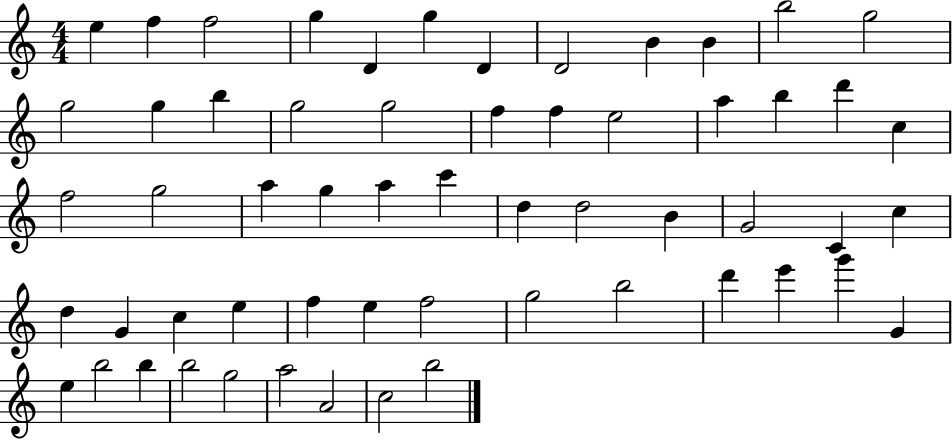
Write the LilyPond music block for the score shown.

{
  \clef treble
  \numericTimeSignature
  \time 4/4
  \key c \major
  e''4 f''4 f''2 | g''4 d'4 g''4 d'4 | d'2 b'4 b'4 | b''2 g''2 | \break g''2 g''4 b''4 | g''2 g''2 | f''4 f''4 e''2 | a''4 b''4 d'''4 c''4 | \break f''2 g''2 | a''4 g''4 a''4 c'''4 | d''4 d''2 b'4 | g'2 c'4 c''4 | \break d''4 g'4 c''4 e''4 | f''4 e''4 f''2 | g''2 b''2 | d'''4 e'''4 g'''4 g'4 | \break e''4 b''2 b''4 | b''2 g''2 | a''2 a'2 | c''2 b''2 | \break \bar "|."
}